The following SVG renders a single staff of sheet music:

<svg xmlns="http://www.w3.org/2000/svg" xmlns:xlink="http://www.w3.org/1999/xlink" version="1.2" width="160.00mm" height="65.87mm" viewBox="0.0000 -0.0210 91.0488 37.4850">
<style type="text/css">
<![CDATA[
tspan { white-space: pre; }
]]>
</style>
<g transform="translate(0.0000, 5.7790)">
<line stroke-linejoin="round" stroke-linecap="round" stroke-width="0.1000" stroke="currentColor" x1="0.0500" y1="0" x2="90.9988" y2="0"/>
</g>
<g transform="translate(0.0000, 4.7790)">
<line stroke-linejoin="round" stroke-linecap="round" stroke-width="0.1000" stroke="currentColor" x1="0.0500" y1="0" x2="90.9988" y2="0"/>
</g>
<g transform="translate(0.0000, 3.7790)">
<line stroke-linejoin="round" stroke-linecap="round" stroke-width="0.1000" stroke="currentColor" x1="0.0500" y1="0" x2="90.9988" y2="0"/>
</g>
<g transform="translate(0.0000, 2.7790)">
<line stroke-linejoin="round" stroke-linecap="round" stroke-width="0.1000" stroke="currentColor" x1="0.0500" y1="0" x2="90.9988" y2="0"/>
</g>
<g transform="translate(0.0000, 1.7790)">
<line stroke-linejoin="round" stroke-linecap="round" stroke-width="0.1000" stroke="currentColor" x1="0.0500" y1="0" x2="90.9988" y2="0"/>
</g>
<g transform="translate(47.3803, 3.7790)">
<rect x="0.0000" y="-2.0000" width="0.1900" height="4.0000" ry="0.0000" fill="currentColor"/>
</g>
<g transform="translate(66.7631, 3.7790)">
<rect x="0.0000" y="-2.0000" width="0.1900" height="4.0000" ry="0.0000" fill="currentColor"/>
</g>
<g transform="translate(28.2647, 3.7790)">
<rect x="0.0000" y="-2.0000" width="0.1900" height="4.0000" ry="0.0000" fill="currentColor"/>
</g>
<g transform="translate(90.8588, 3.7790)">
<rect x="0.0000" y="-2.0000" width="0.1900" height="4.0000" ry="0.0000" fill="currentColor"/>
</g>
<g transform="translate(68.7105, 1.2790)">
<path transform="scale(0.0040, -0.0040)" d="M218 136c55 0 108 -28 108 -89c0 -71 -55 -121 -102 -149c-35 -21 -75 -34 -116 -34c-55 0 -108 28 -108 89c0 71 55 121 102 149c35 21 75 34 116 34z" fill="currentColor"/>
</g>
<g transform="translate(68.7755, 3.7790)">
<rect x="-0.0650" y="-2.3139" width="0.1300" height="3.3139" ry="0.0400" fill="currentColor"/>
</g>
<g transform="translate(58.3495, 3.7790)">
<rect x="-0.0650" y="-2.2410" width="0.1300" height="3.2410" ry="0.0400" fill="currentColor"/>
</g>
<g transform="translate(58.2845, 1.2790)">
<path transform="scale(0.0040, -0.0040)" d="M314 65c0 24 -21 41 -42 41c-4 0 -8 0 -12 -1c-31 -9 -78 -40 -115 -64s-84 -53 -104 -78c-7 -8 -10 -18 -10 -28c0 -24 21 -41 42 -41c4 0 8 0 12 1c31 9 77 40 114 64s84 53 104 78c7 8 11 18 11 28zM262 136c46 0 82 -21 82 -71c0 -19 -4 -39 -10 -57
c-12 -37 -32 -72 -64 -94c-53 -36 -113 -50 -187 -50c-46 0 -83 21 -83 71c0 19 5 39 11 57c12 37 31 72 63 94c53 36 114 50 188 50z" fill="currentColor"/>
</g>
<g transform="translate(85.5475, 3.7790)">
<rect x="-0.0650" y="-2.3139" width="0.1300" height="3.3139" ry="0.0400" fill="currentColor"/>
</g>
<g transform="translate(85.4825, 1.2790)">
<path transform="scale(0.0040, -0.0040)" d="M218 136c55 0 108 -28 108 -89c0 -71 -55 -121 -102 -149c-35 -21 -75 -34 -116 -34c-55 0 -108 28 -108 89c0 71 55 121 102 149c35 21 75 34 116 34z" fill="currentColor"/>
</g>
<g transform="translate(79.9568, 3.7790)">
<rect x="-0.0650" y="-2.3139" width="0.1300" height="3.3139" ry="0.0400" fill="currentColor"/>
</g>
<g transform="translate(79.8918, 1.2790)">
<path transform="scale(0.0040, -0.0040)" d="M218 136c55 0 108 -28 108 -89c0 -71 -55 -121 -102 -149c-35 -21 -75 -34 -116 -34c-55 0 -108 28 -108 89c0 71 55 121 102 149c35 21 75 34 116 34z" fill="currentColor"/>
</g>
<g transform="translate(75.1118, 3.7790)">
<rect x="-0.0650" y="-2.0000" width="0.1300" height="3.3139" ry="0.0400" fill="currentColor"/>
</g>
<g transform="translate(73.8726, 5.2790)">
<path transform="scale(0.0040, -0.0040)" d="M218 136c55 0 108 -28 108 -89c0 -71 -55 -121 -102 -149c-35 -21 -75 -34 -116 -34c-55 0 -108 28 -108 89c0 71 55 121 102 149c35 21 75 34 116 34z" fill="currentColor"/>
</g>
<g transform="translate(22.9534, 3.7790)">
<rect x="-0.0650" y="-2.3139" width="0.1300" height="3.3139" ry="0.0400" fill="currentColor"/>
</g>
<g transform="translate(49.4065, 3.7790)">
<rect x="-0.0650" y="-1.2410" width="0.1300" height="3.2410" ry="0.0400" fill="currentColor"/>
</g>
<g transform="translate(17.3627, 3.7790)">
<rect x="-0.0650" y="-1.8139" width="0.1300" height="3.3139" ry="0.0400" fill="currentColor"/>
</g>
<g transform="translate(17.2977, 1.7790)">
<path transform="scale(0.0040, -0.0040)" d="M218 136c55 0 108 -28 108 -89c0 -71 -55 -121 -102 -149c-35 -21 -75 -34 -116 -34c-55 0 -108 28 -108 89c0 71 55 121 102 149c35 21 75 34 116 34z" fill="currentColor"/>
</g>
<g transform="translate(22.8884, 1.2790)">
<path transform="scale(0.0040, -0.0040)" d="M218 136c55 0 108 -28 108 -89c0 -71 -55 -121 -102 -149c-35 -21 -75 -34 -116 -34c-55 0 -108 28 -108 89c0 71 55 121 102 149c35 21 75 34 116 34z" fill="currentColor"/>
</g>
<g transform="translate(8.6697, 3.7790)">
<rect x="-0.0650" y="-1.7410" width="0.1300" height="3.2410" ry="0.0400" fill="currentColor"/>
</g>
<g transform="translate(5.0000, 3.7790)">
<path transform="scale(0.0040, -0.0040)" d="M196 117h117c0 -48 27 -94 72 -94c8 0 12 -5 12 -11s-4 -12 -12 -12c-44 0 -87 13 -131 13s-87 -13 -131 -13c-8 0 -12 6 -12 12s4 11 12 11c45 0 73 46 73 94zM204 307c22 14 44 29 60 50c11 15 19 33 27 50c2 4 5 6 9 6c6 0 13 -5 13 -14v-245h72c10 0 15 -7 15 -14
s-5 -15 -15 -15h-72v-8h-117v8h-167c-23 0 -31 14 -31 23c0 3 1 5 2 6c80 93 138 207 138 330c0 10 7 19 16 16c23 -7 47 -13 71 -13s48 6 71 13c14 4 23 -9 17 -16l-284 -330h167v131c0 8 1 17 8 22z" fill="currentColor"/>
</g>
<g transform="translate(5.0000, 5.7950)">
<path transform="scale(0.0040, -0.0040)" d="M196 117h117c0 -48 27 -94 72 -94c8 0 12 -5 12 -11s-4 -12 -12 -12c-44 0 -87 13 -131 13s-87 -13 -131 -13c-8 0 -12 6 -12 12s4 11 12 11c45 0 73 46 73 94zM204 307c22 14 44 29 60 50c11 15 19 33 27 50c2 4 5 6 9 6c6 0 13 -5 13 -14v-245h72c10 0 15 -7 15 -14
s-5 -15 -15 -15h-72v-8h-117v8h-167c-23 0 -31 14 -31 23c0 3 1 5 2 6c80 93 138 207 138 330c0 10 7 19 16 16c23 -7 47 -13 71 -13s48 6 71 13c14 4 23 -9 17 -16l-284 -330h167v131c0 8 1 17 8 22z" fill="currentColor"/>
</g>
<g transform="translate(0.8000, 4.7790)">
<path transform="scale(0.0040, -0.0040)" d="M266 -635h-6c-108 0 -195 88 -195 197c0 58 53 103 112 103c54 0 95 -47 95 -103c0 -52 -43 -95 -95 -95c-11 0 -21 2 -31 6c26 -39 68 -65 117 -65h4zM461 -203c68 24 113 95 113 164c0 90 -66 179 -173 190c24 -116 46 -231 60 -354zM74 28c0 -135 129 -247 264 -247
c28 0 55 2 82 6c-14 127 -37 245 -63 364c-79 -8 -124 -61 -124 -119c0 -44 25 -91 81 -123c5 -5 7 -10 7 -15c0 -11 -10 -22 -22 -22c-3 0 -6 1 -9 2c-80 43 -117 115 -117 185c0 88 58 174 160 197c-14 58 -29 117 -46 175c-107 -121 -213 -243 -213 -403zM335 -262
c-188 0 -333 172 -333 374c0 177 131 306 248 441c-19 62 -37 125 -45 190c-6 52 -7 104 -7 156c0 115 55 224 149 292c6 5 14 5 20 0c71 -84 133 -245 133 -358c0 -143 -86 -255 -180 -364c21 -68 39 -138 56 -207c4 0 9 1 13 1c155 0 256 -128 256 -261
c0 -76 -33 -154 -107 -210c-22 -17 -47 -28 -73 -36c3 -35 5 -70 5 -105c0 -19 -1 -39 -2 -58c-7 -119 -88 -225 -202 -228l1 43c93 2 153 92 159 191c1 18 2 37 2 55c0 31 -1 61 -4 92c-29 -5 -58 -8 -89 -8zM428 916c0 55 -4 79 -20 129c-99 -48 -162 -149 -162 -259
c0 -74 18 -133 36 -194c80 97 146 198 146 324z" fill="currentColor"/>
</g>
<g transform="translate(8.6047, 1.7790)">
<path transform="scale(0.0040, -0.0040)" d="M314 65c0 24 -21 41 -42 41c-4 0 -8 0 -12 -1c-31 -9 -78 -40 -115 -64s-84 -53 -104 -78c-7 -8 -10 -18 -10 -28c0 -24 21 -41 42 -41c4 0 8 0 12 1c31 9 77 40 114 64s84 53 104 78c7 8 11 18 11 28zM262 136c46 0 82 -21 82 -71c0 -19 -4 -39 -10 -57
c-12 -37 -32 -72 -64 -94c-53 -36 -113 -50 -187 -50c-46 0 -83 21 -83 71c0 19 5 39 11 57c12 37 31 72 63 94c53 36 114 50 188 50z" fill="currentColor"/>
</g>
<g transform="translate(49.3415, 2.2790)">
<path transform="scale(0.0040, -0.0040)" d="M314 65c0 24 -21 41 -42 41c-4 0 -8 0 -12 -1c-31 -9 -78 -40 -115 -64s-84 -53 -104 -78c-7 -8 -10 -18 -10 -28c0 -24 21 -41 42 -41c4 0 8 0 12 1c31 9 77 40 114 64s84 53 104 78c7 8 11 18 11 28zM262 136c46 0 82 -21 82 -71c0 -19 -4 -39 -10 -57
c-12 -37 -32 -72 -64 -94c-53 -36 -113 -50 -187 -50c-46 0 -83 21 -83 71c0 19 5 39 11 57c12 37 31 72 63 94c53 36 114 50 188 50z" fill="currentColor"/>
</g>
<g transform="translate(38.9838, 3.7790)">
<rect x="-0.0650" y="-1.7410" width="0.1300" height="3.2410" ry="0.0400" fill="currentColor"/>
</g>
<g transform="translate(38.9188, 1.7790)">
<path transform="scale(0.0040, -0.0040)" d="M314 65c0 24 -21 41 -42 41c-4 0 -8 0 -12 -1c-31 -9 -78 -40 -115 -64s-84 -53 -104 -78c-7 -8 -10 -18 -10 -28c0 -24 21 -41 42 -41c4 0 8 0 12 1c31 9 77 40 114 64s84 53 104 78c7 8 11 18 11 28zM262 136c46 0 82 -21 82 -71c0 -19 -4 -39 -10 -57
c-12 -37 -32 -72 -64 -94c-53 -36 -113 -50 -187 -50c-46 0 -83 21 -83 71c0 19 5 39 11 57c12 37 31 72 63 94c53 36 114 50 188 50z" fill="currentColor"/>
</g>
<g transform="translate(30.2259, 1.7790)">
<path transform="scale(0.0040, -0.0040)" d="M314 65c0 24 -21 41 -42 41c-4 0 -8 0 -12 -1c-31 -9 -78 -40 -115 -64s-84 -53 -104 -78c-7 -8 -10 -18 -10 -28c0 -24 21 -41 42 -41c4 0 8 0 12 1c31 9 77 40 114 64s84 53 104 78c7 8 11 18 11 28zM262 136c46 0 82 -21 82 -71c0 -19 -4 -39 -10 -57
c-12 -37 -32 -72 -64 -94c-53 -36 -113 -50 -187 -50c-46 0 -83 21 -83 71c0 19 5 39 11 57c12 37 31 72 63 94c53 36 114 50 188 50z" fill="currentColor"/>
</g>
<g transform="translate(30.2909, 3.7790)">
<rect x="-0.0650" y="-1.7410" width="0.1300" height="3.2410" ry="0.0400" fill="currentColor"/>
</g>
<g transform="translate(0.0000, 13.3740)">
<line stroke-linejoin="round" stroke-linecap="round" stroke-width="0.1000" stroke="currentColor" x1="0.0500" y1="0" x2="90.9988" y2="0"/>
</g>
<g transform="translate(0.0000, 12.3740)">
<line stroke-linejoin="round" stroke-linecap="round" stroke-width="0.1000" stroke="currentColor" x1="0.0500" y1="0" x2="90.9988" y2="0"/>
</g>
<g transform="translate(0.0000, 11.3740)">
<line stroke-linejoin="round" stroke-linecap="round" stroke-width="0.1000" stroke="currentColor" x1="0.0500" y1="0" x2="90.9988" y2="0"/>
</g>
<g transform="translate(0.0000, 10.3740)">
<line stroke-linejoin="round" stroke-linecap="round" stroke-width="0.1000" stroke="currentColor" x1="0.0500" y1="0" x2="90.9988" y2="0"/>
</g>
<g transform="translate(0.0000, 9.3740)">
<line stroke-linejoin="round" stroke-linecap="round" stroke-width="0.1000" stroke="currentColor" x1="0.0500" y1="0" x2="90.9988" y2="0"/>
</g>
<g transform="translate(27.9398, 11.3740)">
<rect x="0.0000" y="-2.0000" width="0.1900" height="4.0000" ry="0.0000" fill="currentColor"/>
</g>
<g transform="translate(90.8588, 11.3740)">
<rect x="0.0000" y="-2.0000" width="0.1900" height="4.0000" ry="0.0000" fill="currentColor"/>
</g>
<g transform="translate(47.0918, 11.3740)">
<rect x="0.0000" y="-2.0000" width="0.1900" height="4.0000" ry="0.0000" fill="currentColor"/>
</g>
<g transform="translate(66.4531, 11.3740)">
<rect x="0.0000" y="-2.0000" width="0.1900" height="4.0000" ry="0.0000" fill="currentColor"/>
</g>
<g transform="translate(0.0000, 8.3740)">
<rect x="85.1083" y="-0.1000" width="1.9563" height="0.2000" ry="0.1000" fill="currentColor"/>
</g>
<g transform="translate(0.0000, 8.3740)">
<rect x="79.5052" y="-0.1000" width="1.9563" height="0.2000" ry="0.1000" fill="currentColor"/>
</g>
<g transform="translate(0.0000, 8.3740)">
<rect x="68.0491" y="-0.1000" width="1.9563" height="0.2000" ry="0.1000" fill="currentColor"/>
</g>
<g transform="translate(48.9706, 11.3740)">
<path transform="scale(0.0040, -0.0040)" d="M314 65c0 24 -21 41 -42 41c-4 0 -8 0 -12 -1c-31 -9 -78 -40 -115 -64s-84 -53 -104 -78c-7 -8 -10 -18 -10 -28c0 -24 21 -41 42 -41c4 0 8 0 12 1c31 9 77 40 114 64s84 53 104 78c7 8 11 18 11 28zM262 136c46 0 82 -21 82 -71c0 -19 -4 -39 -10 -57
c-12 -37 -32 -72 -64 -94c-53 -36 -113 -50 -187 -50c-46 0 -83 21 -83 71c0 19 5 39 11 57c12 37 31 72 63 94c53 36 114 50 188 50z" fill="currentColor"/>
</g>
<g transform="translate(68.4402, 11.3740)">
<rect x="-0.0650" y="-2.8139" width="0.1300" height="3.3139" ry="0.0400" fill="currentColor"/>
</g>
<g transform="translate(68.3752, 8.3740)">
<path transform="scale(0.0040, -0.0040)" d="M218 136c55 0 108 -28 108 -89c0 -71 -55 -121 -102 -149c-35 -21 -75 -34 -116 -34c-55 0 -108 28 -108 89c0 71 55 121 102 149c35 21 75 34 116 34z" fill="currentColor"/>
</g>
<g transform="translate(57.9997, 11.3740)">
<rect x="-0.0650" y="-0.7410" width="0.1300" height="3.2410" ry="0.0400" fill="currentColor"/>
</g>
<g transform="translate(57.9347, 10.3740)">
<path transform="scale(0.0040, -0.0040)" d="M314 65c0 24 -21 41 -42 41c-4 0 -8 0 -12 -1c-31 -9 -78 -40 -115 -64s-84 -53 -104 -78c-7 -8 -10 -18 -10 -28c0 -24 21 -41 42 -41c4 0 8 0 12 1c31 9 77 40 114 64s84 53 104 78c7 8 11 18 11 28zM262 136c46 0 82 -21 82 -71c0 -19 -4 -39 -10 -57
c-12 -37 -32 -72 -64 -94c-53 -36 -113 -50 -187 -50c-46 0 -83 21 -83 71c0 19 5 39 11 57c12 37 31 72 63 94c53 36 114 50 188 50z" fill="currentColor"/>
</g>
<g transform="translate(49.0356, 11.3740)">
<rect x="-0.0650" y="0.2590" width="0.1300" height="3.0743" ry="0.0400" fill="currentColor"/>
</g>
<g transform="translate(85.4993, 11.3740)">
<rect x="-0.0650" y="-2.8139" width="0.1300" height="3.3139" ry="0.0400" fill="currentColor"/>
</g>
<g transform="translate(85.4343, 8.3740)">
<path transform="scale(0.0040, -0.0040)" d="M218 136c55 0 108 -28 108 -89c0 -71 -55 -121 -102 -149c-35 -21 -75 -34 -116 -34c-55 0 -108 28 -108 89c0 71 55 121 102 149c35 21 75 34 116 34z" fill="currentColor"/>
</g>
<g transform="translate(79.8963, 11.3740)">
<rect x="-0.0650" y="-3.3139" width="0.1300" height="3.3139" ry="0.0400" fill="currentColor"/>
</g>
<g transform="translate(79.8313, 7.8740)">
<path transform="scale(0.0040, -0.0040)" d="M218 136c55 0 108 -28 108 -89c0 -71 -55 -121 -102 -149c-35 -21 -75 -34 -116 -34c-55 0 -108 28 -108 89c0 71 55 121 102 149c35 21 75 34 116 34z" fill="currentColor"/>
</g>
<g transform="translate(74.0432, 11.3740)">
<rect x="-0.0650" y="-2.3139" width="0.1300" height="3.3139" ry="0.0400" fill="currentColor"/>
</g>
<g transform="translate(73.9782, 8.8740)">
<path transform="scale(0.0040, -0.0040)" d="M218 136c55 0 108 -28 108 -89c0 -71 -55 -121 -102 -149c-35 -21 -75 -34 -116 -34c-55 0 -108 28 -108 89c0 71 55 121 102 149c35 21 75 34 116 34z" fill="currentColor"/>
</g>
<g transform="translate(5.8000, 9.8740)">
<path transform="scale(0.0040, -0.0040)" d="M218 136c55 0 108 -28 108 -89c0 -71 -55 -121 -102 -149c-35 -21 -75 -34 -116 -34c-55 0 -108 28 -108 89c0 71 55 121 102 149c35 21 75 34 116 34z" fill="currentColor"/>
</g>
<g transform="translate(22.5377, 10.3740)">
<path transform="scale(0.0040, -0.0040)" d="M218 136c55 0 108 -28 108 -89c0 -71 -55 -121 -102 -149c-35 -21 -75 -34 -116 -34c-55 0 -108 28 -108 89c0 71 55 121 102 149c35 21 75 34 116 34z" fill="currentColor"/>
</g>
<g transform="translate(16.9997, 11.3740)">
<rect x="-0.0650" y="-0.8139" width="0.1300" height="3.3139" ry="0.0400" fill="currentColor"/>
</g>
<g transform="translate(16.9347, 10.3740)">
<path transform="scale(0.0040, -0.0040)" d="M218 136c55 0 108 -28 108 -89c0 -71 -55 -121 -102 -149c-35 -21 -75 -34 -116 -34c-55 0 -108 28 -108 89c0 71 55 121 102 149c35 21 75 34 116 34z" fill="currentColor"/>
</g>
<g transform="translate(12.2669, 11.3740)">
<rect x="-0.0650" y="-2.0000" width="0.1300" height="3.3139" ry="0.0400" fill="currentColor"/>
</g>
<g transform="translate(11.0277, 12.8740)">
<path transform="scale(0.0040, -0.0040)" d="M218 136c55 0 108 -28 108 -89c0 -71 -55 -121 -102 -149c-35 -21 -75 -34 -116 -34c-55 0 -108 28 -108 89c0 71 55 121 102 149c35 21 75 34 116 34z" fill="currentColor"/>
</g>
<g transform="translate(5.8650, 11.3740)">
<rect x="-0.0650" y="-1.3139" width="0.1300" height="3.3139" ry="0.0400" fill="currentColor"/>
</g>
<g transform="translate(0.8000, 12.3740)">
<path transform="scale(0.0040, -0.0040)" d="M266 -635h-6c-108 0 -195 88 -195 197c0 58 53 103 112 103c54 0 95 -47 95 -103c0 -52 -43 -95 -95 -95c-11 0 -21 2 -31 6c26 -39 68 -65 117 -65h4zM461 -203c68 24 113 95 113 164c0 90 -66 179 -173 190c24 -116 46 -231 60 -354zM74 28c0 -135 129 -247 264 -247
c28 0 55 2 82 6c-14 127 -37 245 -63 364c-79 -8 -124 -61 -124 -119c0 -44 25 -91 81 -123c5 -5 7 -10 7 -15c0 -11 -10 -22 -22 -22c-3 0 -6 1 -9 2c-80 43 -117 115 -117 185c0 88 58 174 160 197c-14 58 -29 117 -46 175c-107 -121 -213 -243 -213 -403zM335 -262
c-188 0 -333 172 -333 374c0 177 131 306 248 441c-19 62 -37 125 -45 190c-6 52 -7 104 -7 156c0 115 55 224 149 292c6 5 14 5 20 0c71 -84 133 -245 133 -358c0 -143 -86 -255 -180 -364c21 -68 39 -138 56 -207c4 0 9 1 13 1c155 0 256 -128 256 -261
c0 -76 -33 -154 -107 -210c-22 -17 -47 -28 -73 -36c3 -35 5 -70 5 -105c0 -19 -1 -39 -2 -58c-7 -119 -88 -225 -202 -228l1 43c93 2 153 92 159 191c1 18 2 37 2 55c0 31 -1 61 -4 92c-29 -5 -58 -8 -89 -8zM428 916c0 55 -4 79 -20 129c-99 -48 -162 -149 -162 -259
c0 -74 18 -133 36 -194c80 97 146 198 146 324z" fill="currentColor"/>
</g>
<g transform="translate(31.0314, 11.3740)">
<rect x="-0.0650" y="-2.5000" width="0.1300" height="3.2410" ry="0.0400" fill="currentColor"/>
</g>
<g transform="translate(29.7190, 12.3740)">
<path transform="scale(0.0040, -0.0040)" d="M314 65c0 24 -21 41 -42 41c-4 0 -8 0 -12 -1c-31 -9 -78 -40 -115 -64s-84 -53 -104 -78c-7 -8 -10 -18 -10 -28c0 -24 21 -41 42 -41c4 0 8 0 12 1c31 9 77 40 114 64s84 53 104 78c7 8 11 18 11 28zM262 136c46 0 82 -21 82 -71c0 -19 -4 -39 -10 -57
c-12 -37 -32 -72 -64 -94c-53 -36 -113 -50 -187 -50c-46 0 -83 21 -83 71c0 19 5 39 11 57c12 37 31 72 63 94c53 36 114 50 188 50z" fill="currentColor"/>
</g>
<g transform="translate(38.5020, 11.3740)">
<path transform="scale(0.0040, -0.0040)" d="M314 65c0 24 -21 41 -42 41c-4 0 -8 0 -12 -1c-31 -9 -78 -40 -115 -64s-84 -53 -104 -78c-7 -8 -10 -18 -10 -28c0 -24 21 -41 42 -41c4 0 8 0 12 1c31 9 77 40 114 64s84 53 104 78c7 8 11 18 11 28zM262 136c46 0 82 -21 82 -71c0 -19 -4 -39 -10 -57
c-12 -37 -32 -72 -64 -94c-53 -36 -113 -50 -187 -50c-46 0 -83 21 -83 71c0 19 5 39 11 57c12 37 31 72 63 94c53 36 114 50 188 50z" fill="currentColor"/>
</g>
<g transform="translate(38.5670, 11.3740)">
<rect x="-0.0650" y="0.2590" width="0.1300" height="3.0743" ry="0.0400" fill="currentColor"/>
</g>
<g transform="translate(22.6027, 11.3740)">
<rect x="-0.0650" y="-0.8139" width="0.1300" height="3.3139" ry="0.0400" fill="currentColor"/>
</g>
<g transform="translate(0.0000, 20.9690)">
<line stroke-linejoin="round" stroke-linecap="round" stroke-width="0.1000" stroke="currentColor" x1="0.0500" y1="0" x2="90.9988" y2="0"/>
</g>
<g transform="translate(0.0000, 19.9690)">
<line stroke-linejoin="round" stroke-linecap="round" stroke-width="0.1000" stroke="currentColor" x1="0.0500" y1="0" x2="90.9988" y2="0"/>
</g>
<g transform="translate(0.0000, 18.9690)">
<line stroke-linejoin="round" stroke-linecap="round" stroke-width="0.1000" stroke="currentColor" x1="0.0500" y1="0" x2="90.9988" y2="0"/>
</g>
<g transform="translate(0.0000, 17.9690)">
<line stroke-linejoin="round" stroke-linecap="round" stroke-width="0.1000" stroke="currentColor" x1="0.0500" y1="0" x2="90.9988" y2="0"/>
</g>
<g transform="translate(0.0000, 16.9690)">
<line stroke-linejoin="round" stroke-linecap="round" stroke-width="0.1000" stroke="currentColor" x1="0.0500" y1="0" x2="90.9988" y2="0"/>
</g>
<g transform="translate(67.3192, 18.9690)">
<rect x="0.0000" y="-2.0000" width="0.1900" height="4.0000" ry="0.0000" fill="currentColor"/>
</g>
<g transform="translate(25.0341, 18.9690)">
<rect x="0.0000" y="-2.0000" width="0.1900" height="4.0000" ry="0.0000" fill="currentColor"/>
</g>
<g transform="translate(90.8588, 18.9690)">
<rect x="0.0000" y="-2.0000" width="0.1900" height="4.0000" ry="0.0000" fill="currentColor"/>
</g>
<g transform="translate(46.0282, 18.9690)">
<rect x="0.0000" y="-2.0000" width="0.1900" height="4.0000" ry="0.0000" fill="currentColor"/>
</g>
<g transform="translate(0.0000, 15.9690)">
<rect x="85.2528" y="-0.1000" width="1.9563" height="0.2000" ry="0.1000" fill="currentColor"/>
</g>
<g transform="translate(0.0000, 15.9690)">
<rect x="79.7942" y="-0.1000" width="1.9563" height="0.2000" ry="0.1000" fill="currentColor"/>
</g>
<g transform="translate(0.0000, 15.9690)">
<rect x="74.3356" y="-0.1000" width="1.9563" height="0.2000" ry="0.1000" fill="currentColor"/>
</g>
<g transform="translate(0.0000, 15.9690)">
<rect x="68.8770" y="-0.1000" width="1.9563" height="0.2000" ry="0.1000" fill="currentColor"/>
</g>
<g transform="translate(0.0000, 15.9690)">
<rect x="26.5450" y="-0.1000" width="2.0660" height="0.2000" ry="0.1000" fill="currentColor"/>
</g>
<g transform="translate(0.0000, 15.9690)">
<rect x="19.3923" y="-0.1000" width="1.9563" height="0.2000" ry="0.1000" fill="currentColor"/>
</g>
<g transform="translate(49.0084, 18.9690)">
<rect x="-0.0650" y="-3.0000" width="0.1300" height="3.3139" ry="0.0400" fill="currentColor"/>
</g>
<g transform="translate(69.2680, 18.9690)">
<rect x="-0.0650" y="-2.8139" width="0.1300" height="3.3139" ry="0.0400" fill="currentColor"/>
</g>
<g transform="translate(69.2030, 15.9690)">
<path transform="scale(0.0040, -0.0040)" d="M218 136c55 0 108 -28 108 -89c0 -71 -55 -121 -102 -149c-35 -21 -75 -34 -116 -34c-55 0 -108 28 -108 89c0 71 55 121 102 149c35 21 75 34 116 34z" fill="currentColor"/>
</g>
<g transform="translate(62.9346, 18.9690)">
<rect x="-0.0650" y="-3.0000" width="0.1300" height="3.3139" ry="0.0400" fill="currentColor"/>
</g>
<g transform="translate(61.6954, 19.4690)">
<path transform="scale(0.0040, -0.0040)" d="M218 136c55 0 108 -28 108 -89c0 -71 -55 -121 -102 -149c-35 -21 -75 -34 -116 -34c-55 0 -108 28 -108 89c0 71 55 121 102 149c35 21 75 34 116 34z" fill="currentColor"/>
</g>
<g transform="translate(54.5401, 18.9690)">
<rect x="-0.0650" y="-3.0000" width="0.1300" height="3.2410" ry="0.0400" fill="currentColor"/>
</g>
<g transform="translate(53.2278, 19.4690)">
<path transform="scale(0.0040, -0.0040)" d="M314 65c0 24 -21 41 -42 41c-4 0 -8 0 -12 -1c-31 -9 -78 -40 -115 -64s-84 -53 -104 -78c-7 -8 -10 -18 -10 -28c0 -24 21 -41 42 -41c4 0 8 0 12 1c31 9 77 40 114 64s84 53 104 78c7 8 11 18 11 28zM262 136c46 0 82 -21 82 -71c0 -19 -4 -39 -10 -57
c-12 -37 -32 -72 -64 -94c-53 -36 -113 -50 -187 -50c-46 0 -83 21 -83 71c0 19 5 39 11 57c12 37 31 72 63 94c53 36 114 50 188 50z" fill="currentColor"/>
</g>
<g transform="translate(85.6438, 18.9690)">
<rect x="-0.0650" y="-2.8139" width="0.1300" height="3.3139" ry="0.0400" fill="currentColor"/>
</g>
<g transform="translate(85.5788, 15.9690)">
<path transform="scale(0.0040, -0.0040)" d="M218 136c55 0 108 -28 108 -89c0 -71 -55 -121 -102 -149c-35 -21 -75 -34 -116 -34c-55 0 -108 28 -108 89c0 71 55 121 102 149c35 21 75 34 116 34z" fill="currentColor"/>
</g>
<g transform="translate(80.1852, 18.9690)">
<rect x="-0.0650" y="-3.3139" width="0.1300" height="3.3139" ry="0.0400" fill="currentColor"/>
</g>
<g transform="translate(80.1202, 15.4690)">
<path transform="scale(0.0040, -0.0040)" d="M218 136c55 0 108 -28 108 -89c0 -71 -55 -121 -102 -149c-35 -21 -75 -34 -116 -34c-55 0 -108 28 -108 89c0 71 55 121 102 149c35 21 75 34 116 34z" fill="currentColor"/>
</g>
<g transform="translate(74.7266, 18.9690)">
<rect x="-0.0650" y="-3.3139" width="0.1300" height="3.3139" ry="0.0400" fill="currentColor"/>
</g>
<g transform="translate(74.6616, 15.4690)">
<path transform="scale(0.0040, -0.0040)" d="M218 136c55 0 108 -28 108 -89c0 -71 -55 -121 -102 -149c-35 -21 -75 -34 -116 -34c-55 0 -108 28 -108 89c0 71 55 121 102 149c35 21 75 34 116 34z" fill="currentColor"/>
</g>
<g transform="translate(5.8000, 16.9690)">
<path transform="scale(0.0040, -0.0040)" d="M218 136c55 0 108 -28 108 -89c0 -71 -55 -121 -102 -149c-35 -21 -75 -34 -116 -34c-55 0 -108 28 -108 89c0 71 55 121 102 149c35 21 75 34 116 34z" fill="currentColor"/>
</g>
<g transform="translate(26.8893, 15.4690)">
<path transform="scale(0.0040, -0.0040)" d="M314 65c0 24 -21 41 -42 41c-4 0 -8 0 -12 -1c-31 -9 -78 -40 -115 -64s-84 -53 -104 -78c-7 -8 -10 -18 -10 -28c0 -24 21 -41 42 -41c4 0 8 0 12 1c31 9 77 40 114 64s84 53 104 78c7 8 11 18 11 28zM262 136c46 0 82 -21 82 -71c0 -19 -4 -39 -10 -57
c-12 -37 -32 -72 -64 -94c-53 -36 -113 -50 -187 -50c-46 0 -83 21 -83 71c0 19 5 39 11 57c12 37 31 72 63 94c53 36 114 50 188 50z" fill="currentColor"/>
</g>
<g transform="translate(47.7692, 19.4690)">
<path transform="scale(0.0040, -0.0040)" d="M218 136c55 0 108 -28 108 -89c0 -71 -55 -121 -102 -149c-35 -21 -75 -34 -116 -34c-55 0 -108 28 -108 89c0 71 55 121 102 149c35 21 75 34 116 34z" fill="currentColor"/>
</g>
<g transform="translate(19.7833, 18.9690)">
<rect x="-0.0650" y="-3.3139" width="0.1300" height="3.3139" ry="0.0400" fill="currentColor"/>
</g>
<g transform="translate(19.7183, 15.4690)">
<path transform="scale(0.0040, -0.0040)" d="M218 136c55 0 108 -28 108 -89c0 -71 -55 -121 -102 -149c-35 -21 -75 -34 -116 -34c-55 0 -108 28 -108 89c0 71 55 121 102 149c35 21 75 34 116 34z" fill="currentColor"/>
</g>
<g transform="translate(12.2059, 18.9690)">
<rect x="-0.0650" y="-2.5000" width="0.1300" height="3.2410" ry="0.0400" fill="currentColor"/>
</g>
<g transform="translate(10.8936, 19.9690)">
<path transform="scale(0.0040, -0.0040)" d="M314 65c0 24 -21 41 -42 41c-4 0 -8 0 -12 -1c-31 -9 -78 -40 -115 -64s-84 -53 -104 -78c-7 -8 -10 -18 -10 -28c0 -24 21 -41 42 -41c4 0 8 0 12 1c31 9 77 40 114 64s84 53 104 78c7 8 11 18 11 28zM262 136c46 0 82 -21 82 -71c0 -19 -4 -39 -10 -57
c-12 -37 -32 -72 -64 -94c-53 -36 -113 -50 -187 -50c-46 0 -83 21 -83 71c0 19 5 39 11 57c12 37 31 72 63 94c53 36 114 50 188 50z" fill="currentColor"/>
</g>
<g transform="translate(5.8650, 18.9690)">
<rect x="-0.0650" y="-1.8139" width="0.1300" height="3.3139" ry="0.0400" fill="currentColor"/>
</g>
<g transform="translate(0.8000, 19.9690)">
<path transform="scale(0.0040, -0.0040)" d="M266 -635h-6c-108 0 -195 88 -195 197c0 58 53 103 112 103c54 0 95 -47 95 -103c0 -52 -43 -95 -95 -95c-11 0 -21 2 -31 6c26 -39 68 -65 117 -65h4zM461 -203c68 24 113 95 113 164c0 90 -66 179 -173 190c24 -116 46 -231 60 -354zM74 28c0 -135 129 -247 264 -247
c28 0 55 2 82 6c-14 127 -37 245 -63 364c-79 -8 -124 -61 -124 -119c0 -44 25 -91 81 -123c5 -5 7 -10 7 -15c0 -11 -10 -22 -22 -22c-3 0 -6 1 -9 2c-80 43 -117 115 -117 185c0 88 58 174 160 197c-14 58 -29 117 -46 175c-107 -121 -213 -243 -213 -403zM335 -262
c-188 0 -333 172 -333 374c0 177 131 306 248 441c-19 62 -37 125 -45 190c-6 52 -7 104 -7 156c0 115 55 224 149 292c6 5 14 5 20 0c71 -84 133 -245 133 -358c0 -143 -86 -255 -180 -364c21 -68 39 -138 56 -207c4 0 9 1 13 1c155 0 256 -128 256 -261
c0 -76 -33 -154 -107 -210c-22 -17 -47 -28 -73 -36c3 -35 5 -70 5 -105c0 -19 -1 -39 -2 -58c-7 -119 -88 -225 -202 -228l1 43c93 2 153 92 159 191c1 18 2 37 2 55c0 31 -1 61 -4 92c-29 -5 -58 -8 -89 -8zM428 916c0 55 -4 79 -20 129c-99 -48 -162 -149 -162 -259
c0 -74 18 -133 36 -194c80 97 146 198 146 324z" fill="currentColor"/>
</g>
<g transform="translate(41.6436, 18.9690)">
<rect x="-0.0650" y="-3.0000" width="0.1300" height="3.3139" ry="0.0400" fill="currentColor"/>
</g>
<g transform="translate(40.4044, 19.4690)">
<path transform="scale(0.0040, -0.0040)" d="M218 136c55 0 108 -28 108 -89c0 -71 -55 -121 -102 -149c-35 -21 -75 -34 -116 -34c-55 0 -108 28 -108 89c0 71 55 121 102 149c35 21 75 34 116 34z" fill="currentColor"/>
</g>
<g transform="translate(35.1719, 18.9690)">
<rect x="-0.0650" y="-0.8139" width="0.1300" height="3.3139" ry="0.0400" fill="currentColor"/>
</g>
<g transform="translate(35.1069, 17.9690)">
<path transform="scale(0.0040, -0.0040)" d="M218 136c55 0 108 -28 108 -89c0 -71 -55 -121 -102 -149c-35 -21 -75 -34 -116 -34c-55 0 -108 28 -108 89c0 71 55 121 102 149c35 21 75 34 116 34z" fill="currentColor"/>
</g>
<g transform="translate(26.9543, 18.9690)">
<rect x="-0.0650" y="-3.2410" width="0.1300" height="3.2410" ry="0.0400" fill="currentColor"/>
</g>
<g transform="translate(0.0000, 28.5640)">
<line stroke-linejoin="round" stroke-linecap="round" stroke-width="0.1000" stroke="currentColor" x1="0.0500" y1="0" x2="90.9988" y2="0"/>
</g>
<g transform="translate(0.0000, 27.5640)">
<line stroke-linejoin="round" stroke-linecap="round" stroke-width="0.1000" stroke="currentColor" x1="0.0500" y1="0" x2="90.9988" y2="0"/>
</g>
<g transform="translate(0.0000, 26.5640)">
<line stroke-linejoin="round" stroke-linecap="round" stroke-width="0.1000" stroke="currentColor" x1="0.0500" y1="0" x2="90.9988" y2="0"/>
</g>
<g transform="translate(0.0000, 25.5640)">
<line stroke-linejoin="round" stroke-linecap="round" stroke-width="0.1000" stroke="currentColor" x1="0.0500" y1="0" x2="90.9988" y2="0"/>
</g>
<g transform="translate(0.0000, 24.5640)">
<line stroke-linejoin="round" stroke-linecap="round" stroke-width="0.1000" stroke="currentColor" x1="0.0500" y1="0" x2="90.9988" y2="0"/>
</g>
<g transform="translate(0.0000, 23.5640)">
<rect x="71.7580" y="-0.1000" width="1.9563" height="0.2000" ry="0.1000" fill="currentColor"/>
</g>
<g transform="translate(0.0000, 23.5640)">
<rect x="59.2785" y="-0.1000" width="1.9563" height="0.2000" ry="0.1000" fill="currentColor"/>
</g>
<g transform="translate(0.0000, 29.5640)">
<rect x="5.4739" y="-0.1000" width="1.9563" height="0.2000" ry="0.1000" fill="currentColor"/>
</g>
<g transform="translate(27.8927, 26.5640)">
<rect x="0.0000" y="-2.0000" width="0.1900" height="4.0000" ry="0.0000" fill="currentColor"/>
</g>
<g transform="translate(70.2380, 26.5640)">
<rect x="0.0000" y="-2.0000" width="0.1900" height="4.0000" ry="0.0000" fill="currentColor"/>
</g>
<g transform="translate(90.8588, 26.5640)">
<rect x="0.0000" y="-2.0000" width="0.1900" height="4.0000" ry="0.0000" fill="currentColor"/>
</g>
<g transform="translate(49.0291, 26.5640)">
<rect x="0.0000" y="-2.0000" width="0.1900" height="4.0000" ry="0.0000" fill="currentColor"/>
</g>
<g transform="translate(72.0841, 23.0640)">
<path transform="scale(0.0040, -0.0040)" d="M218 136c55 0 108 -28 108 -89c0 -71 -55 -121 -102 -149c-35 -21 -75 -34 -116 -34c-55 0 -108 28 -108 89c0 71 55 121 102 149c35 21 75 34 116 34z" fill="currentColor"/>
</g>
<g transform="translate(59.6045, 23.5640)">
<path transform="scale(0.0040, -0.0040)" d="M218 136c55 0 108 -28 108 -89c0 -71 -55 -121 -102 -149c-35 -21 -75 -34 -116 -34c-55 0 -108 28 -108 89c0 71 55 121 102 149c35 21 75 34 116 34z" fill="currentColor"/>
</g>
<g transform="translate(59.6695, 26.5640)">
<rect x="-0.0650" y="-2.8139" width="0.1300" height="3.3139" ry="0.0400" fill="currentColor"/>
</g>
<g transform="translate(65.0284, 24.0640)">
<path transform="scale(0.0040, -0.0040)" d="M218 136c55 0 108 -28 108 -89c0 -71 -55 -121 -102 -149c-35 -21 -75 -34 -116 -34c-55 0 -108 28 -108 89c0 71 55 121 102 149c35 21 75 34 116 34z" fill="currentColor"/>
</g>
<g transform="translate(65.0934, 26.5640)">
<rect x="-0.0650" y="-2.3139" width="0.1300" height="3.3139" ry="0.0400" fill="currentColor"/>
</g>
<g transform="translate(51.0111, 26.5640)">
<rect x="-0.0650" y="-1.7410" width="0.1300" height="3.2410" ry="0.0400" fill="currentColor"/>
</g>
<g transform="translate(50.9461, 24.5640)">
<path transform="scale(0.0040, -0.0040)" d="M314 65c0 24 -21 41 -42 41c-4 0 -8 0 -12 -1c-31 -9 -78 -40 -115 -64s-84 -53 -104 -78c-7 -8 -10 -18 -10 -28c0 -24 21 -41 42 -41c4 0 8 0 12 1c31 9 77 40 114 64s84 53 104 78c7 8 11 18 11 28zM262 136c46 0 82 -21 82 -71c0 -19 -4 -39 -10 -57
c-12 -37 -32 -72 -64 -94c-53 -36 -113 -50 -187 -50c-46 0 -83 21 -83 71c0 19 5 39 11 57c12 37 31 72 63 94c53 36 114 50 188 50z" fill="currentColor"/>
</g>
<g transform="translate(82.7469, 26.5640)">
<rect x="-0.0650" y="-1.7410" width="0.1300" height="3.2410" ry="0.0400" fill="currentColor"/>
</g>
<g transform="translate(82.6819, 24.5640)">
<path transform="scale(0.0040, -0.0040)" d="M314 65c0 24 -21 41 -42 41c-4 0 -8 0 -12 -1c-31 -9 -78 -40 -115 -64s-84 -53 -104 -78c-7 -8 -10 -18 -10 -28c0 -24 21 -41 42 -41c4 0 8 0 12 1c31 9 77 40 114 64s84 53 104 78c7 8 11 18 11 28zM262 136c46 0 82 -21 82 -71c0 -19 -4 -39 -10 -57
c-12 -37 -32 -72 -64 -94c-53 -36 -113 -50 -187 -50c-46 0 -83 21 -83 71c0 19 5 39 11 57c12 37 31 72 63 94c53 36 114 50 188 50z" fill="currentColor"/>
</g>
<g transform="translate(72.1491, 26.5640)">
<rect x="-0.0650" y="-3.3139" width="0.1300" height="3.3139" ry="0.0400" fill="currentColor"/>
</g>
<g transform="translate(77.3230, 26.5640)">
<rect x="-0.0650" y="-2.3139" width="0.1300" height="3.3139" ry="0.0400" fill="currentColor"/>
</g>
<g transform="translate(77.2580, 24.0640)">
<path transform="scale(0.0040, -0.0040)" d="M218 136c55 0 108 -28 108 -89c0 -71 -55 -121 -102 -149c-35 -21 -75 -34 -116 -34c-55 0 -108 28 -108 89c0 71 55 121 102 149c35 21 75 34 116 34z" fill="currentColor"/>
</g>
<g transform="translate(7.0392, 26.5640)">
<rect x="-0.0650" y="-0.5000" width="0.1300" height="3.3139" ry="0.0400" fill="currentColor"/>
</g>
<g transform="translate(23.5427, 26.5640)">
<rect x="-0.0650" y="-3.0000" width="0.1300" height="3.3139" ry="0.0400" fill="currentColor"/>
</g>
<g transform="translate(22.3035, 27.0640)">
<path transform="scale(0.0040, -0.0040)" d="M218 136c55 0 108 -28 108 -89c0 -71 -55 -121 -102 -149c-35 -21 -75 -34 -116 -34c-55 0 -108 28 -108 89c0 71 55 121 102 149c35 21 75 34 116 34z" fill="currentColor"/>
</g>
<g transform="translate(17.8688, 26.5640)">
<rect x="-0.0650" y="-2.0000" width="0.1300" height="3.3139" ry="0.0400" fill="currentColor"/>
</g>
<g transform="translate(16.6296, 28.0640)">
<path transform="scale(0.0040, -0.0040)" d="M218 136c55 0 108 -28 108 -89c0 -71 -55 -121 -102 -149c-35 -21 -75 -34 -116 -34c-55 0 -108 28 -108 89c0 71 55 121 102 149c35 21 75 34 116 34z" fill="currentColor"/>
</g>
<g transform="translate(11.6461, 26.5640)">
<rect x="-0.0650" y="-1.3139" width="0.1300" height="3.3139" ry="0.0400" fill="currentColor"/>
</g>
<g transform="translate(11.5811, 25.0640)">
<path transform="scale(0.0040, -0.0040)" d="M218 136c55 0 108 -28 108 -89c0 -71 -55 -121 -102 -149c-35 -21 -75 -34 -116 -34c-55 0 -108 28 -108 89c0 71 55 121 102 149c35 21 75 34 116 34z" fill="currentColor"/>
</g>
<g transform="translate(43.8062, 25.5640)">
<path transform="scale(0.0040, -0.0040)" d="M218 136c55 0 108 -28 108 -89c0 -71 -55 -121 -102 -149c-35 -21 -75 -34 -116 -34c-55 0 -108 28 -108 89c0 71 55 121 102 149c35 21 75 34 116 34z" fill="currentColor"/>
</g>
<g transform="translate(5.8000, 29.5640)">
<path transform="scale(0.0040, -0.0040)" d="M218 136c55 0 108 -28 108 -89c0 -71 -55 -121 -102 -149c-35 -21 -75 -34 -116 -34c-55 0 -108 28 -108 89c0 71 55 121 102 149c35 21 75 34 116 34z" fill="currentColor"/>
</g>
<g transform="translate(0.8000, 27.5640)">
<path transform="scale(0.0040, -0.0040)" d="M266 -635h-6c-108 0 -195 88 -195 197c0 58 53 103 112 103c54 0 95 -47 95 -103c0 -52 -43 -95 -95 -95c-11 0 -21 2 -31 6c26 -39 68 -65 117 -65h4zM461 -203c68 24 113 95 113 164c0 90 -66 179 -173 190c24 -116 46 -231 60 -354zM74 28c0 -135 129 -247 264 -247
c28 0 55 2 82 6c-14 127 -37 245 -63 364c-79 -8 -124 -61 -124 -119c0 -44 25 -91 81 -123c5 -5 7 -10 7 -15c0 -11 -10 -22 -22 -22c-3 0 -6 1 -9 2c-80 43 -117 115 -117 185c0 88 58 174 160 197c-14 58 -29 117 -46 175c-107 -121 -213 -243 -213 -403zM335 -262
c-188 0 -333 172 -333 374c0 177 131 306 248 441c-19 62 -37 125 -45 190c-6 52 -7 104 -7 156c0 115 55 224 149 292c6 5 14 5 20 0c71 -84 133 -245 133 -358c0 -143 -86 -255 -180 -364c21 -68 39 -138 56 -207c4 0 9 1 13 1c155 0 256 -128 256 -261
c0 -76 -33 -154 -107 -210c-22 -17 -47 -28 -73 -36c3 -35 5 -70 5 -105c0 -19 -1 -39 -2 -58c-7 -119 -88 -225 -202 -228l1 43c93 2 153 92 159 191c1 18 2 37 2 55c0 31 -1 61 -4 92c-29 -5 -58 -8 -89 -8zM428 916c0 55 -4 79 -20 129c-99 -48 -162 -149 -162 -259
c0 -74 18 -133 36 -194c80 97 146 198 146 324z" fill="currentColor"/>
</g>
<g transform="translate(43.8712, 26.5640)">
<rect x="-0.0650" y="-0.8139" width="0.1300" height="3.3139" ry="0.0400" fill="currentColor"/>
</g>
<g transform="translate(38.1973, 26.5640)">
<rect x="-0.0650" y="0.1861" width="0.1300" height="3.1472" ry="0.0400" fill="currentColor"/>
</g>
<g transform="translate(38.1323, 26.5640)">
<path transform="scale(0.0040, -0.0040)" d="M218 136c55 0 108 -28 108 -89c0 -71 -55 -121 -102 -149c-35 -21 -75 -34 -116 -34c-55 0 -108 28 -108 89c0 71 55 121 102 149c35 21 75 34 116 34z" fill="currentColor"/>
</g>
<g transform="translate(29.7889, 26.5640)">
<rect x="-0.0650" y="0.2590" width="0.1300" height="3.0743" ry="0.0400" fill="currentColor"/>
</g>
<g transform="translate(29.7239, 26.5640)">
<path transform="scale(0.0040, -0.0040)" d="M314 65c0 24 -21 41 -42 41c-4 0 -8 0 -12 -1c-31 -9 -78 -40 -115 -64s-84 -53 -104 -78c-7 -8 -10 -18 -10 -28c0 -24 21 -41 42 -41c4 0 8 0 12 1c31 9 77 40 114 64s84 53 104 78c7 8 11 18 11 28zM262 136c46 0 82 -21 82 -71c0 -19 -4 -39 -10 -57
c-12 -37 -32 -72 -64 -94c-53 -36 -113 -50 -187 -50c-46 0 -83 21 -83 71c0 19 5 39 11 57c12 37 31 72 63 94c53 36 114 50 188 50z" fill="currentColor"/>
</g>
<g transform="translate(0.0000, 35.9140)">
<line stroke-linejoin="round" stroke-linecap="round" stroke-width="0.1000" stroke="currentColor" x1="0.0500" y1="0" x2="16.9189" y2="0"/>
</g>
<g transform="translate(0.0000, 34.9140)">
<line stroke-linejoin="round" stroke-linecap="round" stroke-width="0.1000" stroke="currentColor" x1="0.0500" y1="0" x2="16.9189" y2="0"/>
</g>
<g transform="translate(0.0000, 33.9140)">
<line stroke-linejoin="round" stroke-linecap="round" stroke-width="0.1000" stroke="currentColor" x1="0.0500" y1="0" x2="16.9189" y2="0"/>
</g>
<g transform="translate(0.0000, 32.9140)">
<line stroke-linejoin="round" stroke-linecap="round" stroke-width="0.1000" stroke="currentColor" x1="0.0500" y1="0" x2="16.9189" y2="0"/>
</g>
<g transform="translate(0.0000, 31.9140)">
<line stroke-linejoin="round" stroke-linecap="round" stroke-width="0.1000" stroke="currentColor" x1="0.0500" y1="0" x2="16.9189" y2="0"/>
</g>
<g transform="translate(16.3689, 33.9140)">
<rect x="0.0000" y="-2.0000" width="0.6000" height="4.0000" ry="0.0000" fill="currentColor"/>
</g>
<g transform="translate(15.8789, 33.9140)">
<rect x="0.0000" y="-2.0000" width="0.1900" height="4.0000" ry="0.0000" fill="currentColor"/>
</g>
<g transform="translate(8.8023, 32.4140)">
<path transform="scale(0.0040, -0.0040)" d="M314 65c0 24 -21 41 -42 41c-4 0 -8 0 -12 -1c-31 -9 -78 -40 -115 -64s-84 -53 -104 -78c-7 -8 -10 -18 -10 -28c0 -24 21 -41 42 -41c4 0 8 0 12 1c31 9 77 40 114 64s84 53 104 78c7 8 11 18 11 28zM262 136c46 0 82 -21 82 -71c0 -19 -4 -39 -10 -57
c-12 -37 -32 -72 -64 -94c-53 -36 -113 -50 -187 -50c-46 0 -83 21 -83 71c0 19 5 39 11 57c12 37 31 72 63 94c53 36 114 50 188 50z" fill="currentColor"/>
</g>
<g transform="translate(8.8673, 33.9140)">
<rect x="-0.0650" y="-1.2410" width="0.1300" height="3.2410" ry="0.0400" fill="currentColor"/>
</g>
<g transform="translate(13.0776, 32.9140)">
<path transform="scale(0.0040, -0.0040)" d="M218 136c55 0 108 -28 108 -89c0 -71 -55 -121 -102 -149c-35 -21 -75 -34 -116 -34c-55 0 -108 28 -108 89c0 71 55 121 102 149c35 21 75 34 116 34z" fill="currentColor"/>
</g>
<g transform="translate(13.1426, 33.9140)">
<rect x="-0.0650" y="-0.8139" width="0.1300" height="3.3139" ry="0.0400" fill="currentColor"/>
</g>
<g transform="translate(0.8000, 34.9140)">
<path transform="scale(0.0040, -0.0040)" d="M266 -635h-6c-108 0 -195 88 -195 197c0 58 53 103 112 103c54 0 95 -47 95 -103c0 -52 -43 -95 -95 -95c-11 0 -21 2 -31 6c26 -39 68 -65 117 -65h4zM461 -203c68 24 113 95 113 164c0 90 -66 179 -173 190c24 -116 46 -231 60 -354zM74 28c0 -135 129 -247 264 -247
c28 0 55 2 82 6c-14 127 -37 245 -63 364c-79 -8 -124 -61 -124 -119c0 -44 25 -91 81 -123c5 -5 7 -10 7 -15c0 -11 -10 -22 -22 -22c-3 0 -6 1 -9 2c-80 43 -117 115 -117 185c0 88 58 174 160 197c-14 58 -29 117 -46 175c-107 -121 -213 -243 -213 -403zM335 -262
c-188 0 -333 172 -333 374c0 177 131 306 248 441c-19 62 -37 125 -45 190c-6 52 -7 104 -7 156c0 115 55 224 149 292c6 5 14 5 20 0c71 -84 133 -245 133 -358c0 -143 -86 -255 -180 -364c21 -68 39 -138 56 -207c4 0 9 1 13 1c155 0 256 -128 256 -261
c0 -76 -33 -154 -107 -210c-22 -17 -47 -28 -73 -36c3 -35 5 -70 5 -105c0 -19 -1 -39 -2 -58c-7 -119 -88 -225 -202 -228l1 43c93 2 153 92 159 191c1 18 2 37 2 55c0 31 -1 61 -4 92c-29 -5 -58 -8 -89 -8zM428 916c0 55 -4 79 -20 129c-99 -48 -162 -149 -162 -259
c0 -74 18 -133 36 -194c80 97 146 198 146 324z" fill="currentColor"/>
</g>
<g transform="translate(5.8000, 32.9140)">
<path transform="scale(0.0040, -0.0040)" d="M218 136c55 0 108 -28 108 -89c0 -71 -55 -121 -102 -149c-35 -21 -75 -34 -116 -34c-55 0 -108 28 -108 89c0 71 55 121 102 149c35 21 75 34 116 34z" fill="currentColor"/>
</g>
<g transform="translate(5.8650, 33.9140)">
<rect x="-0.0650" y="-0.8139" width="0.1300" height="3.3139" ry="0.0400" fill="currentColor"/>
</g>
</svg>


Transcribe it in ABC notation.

X:1
T:
M:4/4
L:1/8
K:C
f4 f2 g2 | f4 f4 | e4 g4 | g2 F2 g2 g2 |
e2 F2 d2 d2 | G4 B4 | B4 d4 | a2 g2 b2 a2 |
f2 G4 b2 | b4 d2 A2 | A2 A4 A2 | a2 b2 b2 a2 |
C2 e2 F2 A2 | B4 B2 d2 | f4 a2 g2 | b2 g2 f4 |
d2 e4 d2 |]